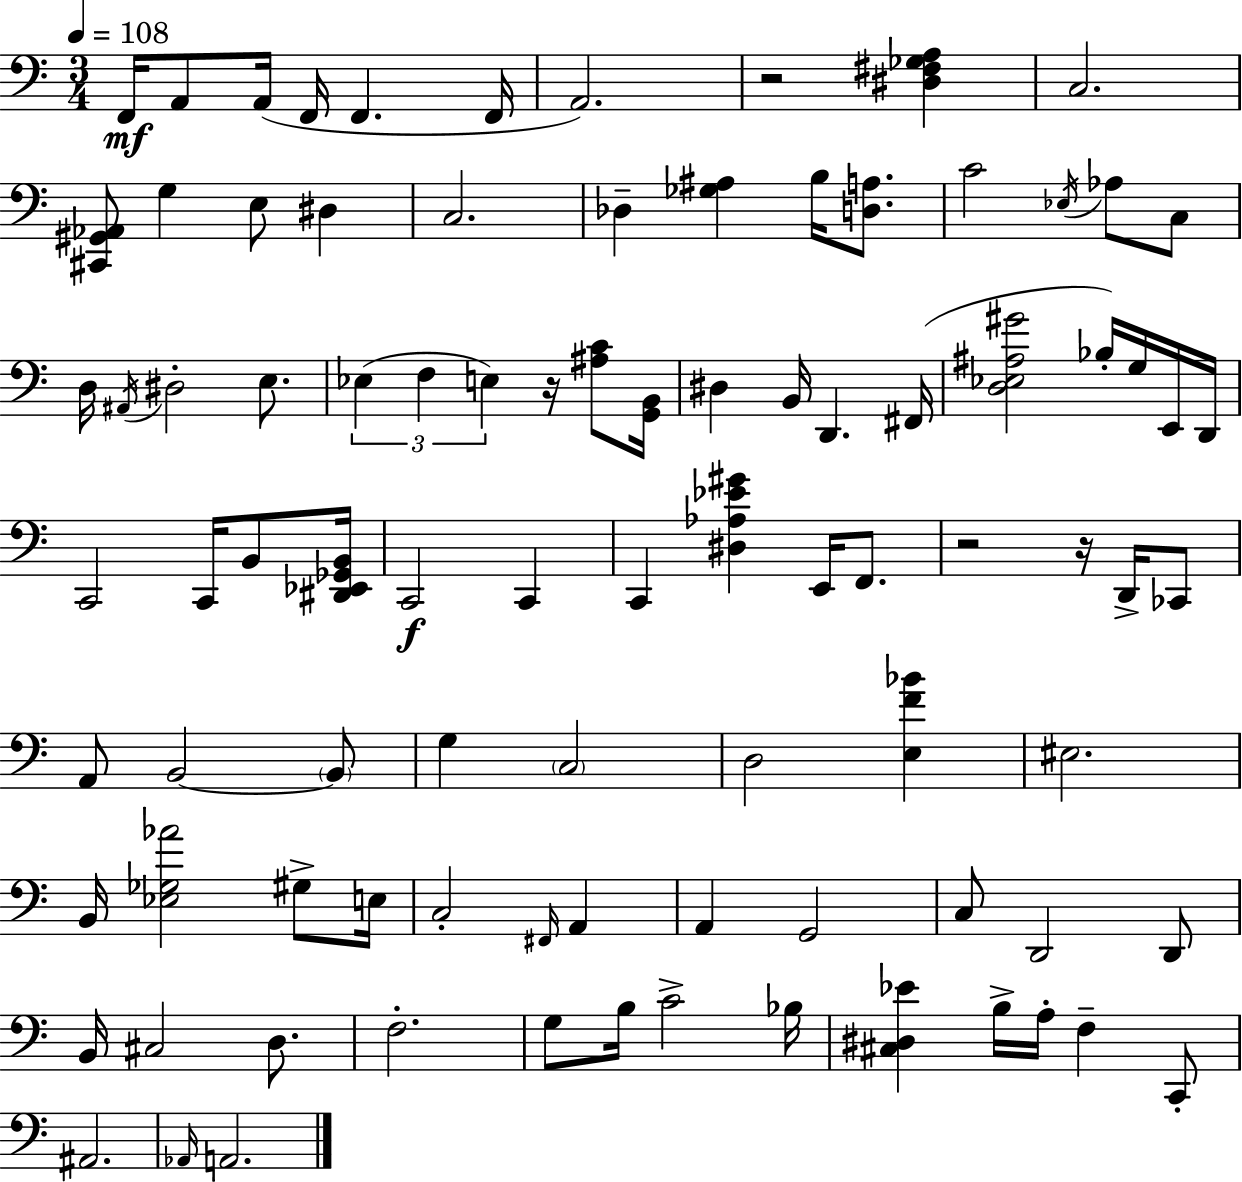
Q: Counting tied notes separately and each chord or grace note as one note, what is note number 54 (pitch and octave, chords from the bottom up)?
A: B2